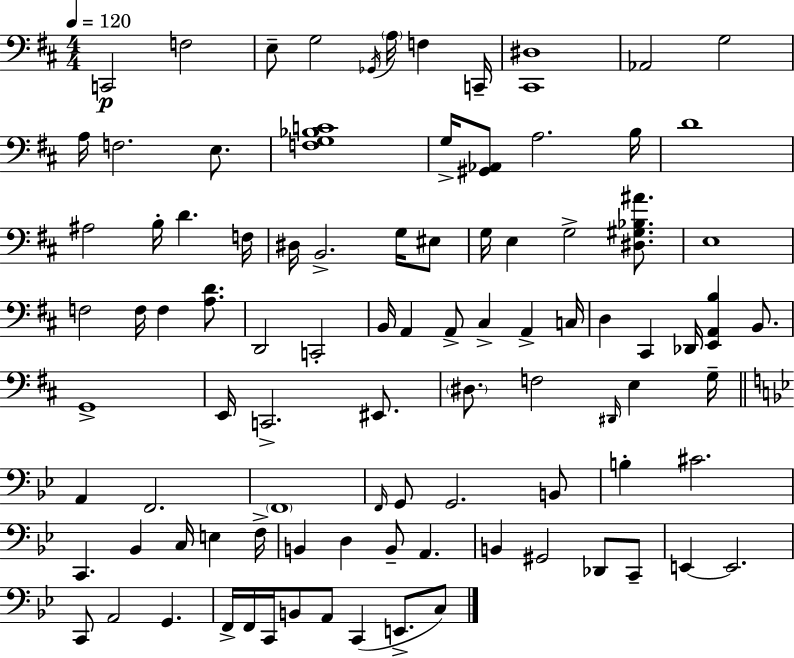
X:1
T:
M:4/4
L:1/8
Q:1/4=120
K:D clef=bass
!p!=C,,4 =F,4 | !tenuto!E, G,4 {/_G,,/2} A,/2 =F,2 !tenuto!=C,,/2 | [C,,^D,]8 | _A,,4 G,4 |
A,/2 =F,6 E,3/2 | [=F,G,_B,=C]8 | !accent!G,/2 [^G,,_A,,] =A,6 B,/2 | D8 |
^A,4 .B,/2 D3 =F,/2 | ^D,/2 !accent!B,,6 G,/2 ^E, | G,/2 E,2 !accent!G,4 [^D,^G,_B,^A]3/2 | E,8 |
=F,4 =F,/2 =F,2 [A,D]3/2 | D,,4 .=C,,4 | B,,/2 A,,2 !accent!A,, !accent!C,2 !accent!A,,2 =C,/2 | D,2 C,,2 _D,,/2 [E,,A,,B,]2 B,,3/2 |
!accent!G,,8 | E,,/2 !accent!=C,,6 ^E,,3/2 | ^D,3/2 =F,4 {^D,,/2} E,2 !tenuto!G,/2 ||
K:Gm clef=bass
A,,2 F,,6 | F,,8 | {F,,/2} G,, G,,6 =B,, | .=B,2 ^C6 |
C,,3 B,,2 C,/2 =E,2 !accent!F,/2 | =B,,2 D,2 !tenuto!=B,, A,,3 | =B,,2 ^G,,4 _D,, !tenuto!C,, | =E,,2- =E,,6 |
C,, A,,4 G,,3 | !accent!F,,/2 F,,/2 C,,/2 =B,, A,, (C,,2 !accent!=E,,3/2 C,) |]